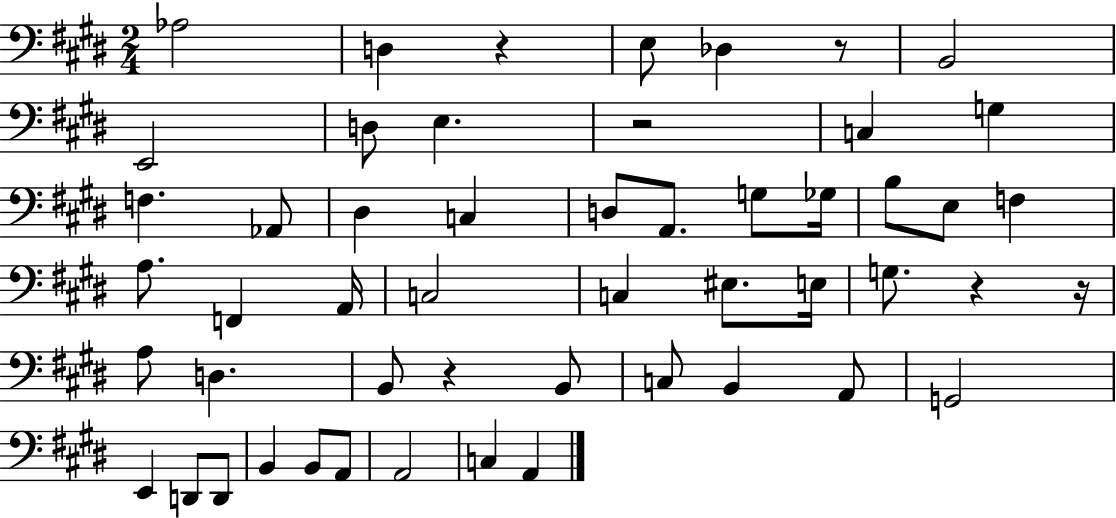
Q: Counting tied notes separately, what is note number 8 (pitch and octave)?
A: E3